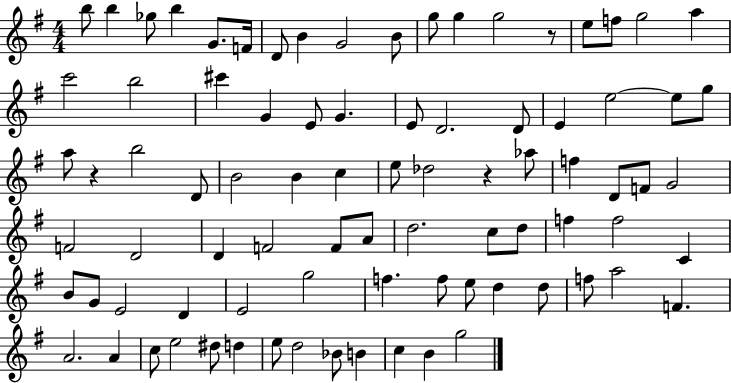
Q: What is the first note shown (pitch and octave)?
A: B5